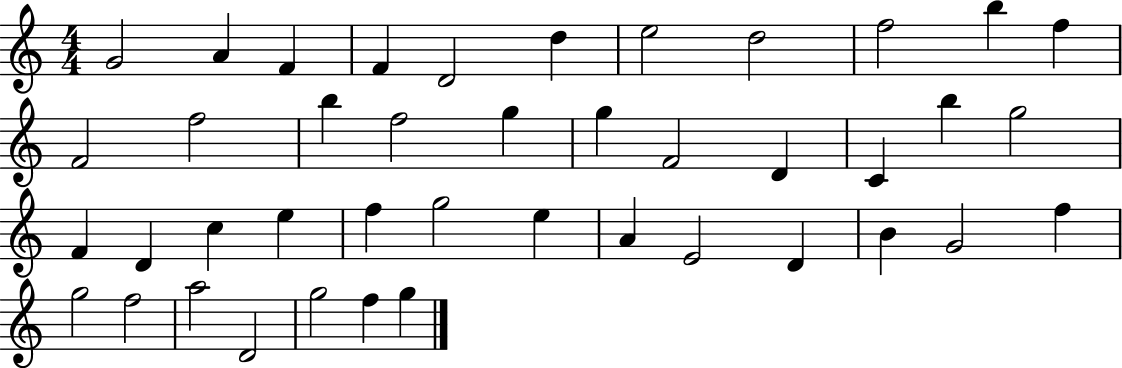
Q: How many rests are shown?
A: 0